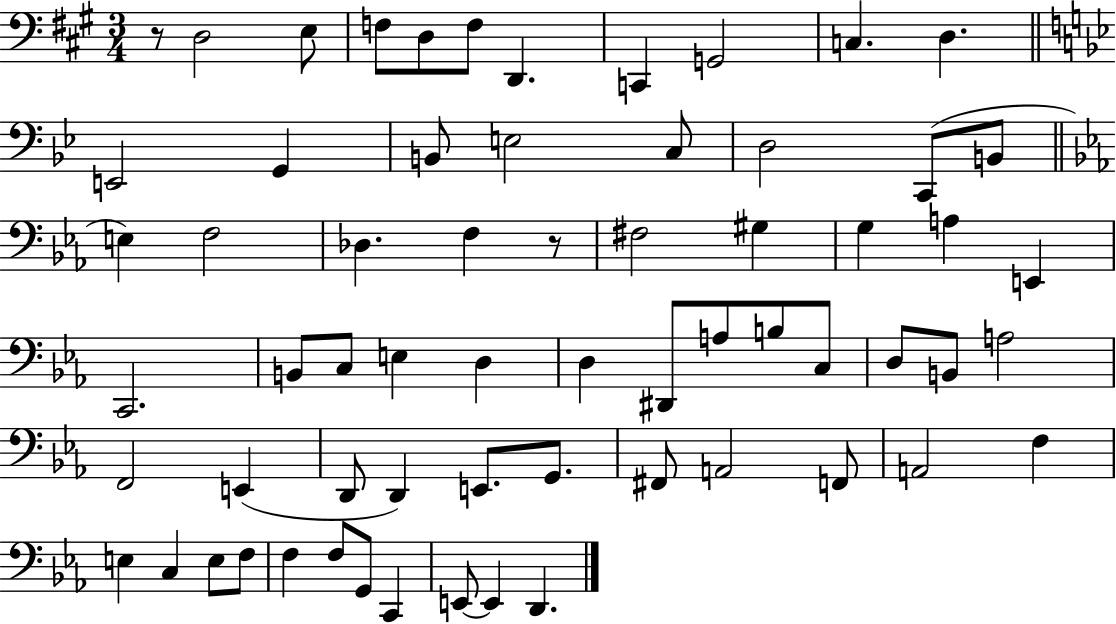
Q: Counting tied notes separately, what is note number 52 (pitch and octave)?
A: E3